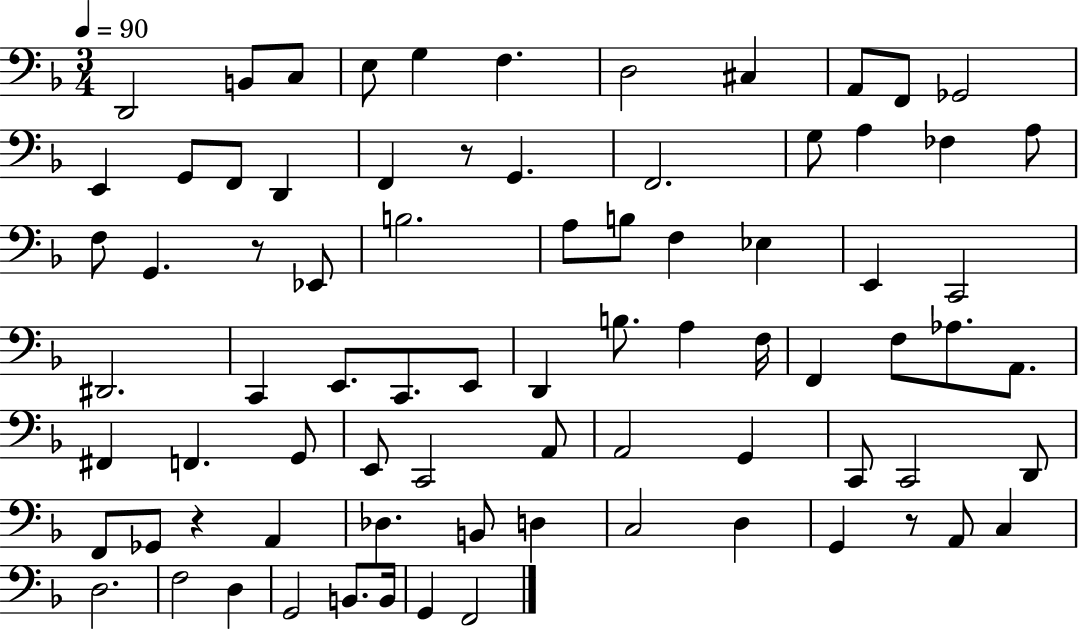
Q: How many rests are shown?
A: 4